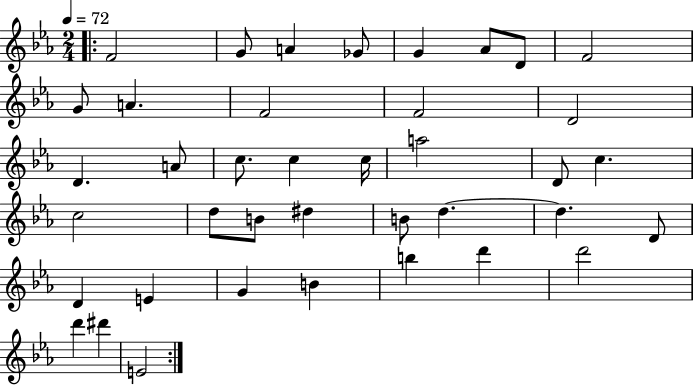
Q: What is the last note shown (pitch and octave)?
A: E4